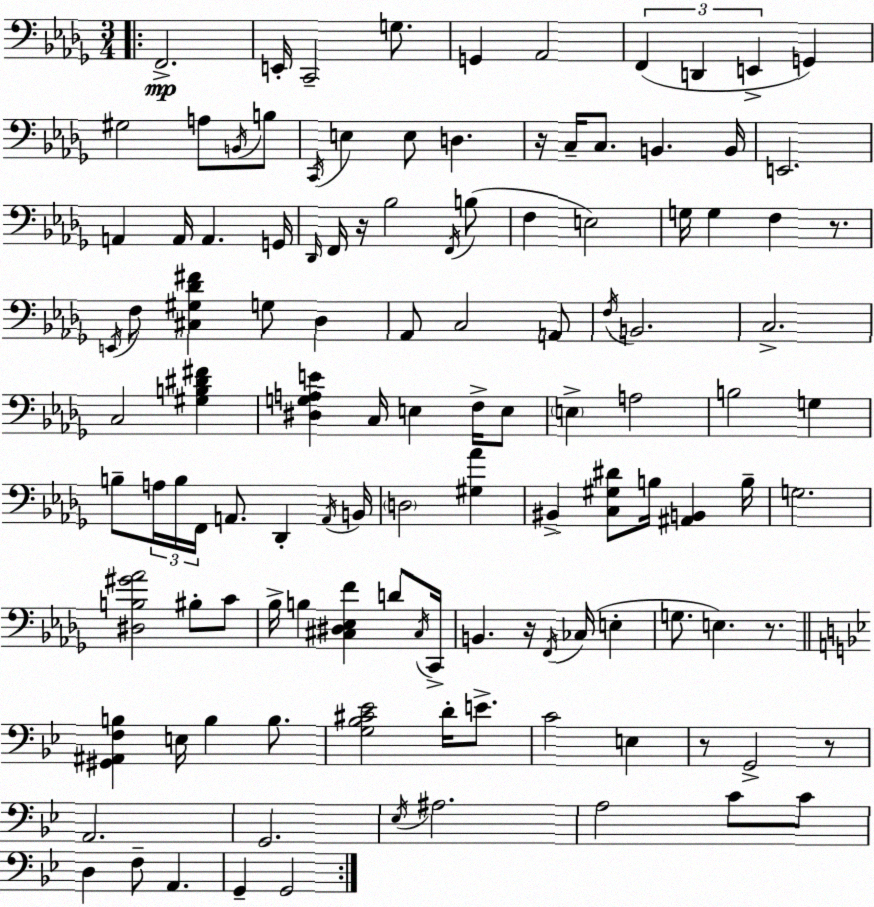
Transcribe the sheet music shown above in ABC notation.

X:1
T:
M:3/4
L:1/8
K:Bbm clef=bass
|: !mp!!accent!F,,6 | .=E,,/2 !tenuto!C,,4 =G,3/2 | =G,,2 A,,4 | (3(F,,2 =D,,2 !accent!=E,,2 =G,,2) |
^G,4 =A, {/=B,,/2} =B, | {/C,,/2} =E,2 =E, =D,3 | z/2 !tenuto!C,/2 C,3/2 =B,,3 =B,,/2 | =E,,6 |
=A,,2 =A,,/2 =A,,3 =G,,/2 | {D,,/2} F,,/2 z/2 B,4 {/F,,/2} (=B, | F,2 =E,4) | =G,/2 =G,2 F,2 z3/2 |
{/=E,,/2} F, [^C,^G,D^F]2 =G, D,2 | A,, C,4 =A,, | {/F,/2} =B,,6 | !accent!C,6 |
C,4 [^G,=B,^D^F]2 | [^D,=G,=A,=E]2 C,/2 =E,2 !accent!F,/2 =E, | !accent!=E,2 =A,4 | =B,4 =G,2 |
!tenuto!=B, (3=A,/2 =B,/2 F,,/2 =A,,3/2 .D,,2 {/=A,,/2} =B,,/2 | =D,4 [^G,A]2 | !accent!^B,,2 [C,^G,^D] =B,/2 [^A,,=B,,]2 !tenuto!=B,/2 | =G,6 |
[^D,=B,^GA]4 .^B, C | !accent!B,/2 =B,2 [^C,^D,E,F]2 =D {/^C,/2} !accent!=C,,/2 | =B,,3 z/2 {/F,,/2} (_C,/2 .=E,2 | =G,3/2 =E,3) z3/2 ||
K:Bb clef=bass
[^G,,^A,,F,=B,]2 =E,/2 =B,2 =B,3/2 | [G,B,^CE]4 .D/2 !accent!=E3/2 | C4 =E,2 | z !accent!G,,4 z |
A,,6 | G,,6 | {/E,/2} ^A,6 | A,4 C C |
D,2 !tenuto!F, A,,3 | !tenuto!G,,2 G,,4 :|